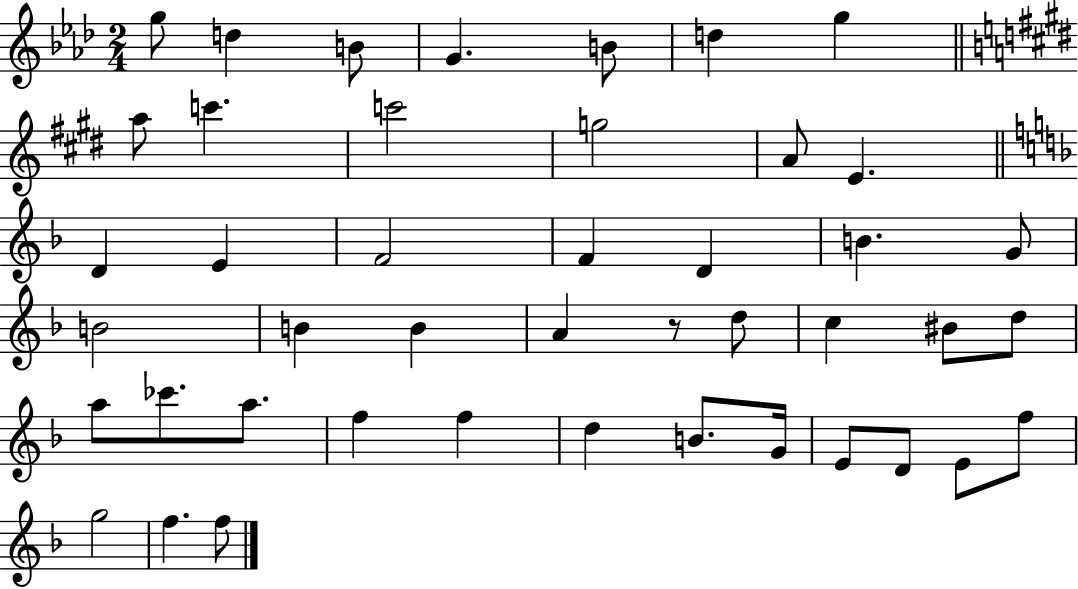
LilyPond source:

{
  \clef treble
  \numericTimeSignature
  \time 2/4
  \key aes \major
  g''8 d''4 b'8 | g'4. b'8 | d''4 g''4 | \bar "||" \break \key e \major a''8 c'''4. | c'''2 | g''2 | a'8 e'4. | \break \bar "||" \break \key d \minor d'4 e'4 | f'2 | f'4 d'4 | b'4. g'8 | \break b'2 | b'4 b'4 | a'4 r8 d''8 | c''4 bis'8 d''8 | \break a''8 ces'''8. a''8. | f''4 f''4 | d''4 b'8. g'16 | e'8 d'8 e'8 f''8 | \break g''2 | f''4. f''8 | \bar "|."
}